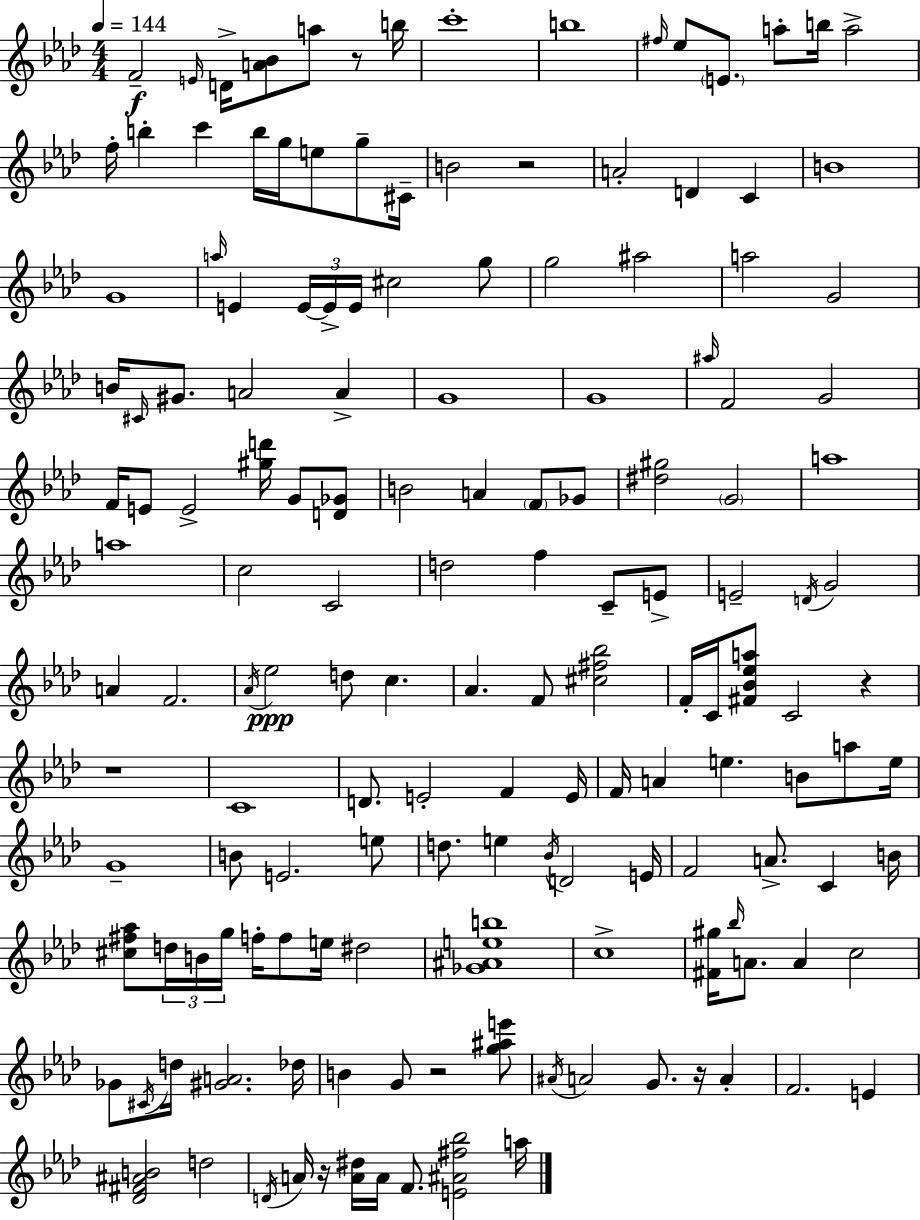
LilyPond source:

{
  \clef treble
  \numericTimeSignature
  \time 4/4
  \key aes \major
  \tempo 4 = 144
  f'2--\f \grace { e'16 } d'16-> <a' bes'>8 a''8 r8 b''16 | c'''1-. | b''1 | \grace { fis''16 } ees''8 \parenthesize e'8. a''8-. b''16 a''2-> | \break f''16-. b''4-. c'''4 b''16 g''16 e''8 g''8-- cis'16-- | b'2 r2 | a'2-. d'4 c'4 | b'1 | \break g'1 | \grace { a''16 } e'4 \tuplet 3/2 { e'16~ e'16-> e'16 } cis''2 g''8 | g''2 ais''2 | a''2 g'2 | \break b'16 \grace { cis'16 } gis'8. a'2 a'4-> | g'1 | g'1 | \grace { ais''16 } f'2 g'2 | \break f'16 e'8 e'2-> <gis'' d'''>16 g'8 <d' ges'>8 | b'2 a'4 \parenthesize f'8 ges'8 | <dis'' gis''>2 \parenthesize g'2 | a''1 | \break a''1 | c''2 c'2 | d''2 f''4 c'8-- e'8-> | e'2-- \acciaccatura { d'16 } g'2 | \break a'4 f'2. | \acciaccatura { aes'16 } ees''2\ppp d''8 c''4. | aes'4. f'8 <cis'' fis'' bes''>2 | f'16-. c'16 <fis' bes' ees'' a''>8 c'2 r4 | \break r1 | c'1 | d'8. e'2-. f'4 e'16 | f'16 a'4 e''4. b'8 a''8 e''16 | \break g'1-- | b'8 e'2. e''8 | d''8. e''4 \acciaccatura { bes'16 } d'2 e'16 | f'2 a'8.-> c'4 b'16 | \break <cis'' fis'' aes''>8 \tuplet 3/2 { d''16 b'16 g''16 } f''16-. f''8 e''16 dis''2 | <ges' ais' e'' b''>1 | c''1-> | <fis' gis''>16 \grace { bes''16 } a'8. a'4 c''2 | \break ges'8 \acciaccatura { cis'16 } d''16 <gis' a'>2. des''16 | b'4 g'8 r2 <g'' ais'' e'''>8 | \acciaccatura { ais'16 } a'2 g'8. r16 a'4-. | f'2. e'4 | \break <des' fis' ais' b'>2 d''2 | \acciaccatura { d'16 } a'16 r16 <a' dis''>16 a'16 f'8. <e' ais' fis'' bes''>2 a''16 | \bar "|."
}